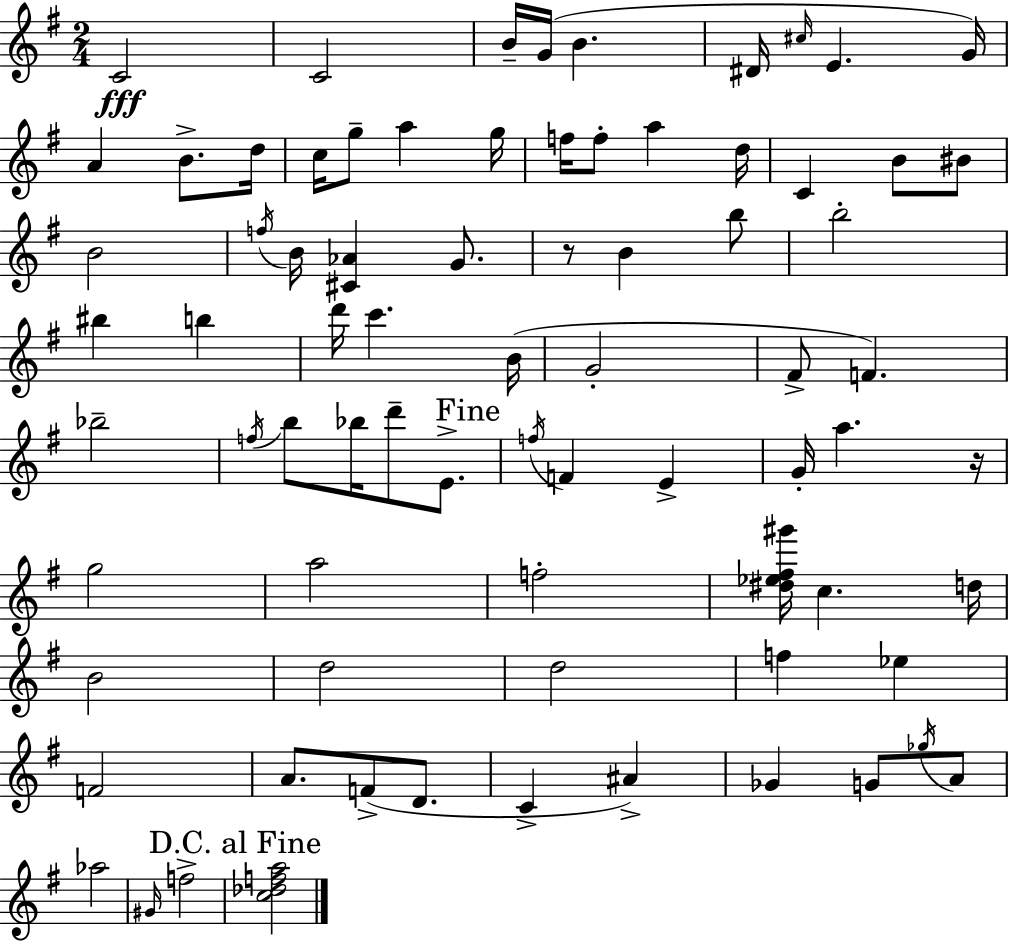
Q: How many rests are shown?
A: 2